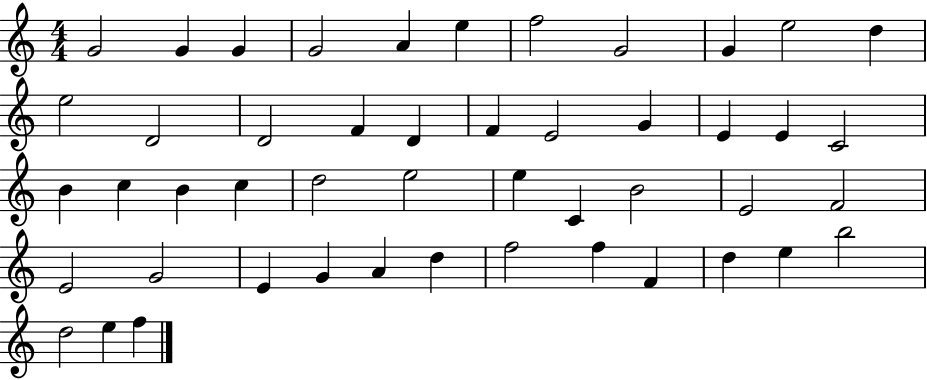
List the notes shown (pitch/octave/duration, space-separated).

G4/h G4/q G4/q G4/h A4/q E5/q F5/h G4/h G4/q E5/h D5/q E5/h D4/h D4/h F4/q D4/q F4/q E4/h G4/q E4/q E4/q C4/h B4/q C5/q B4/q C5/q D5/h E5/h E5/q C4/q B4/h E4/h F4/h E4/h G4/h E4/q G4/q A4/q D5/q F5/h F5/q F4/q D5/q E5/q B5/h D5/h E5/q F5/q